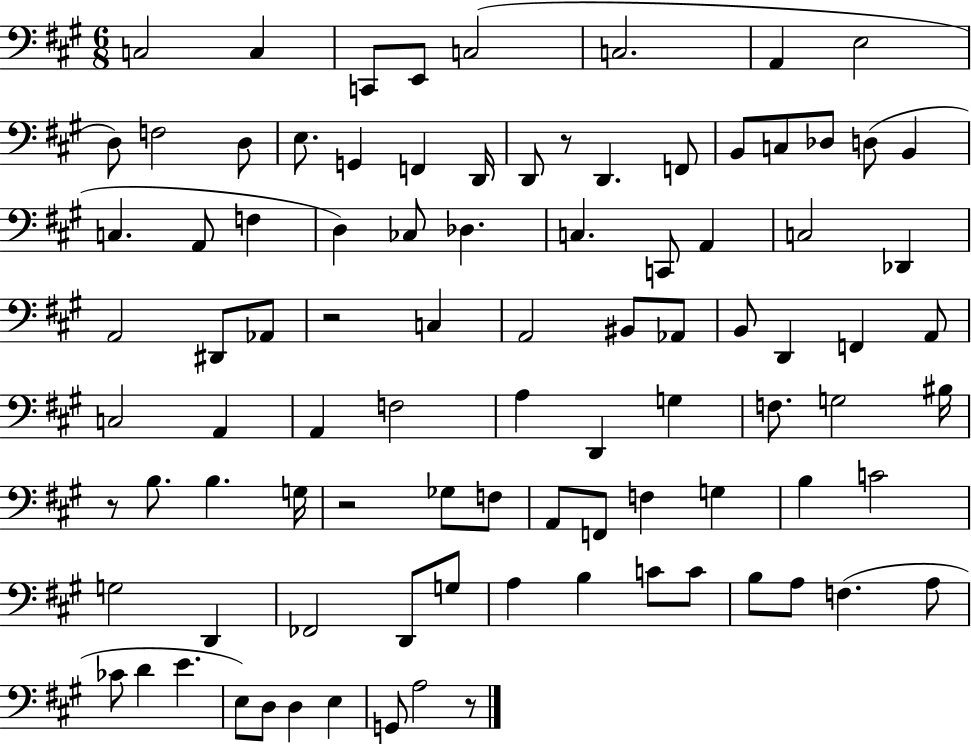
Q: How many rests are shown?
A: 5